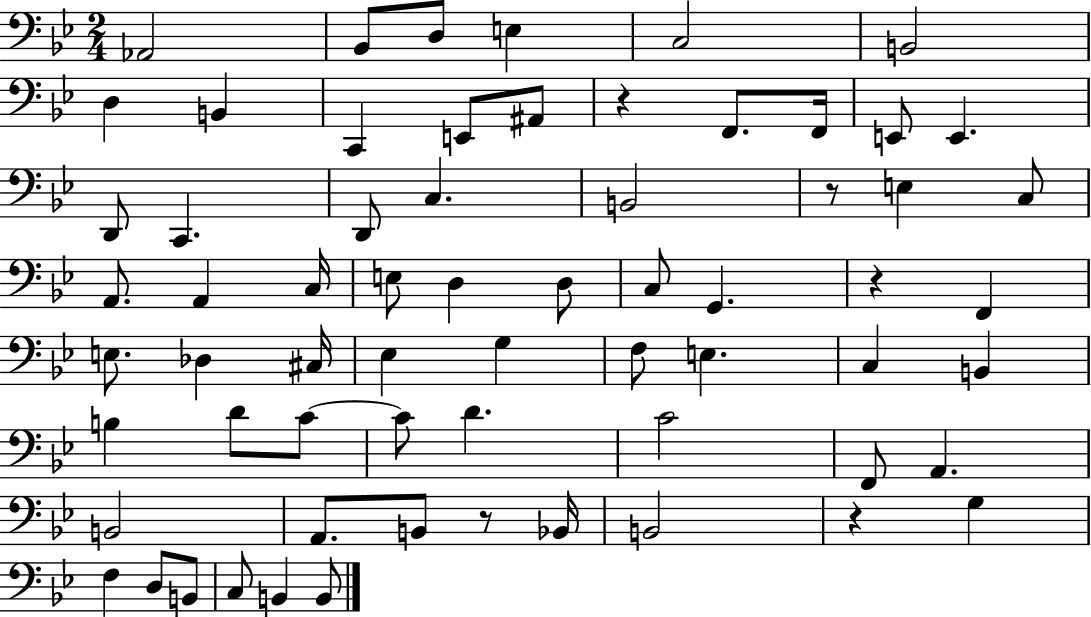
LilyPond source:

{
  \clef bass
  \numericTimeSignature
  \time 2/4
  \key bes \major
  aes,2 | bes,8 d8 e4 | c2 | b,2 | \break d4 b,4 | c,4 e,8 ais,8 | r4 f,8. f,16 | e,8 e,4. | \break d,8 c,4. | d,8 c4. | b,2 | r8 e4 c8 | \break a,8. a,4 c16 | e8 d4 d8 | c8 g,4. | r4 f,4 | \break e8. des4 cis16 | ees4 g4 | f8 e4. | c4 b,4 | \break b4 d'8 c'8~ | c'8 d'4. | c'2 | f,8 a,4. | \break b,2 | a,8. b,8 r8 bes,16 | b,2 | r4 g4 | \break f4 d8 b,8 | c8 b,4 b,8 | \bar "|."
}